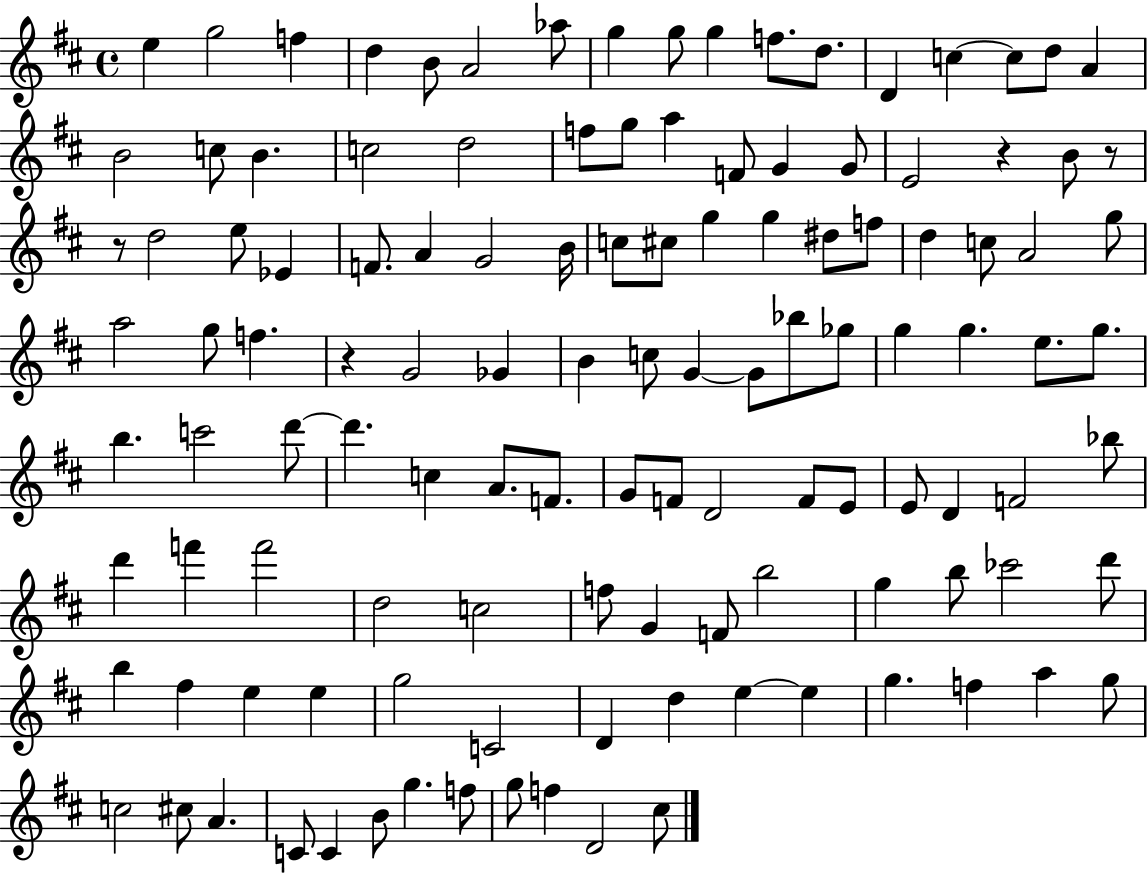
X:1
T:
M:C
L:1/8
K:D
e2 g4 =f2 | d2 B A4 _a | g2 g g2 =f3/2 d3/2 | D2 =c2- =c d A2 |
B4 =c B3 | =c4 d4 | =f g a2 =F G2 G | E4 z2 B z |
z d4 e _E2 | =F3/2 A2 G4 B/2 | =c ^c g2 g2 ^d =f | d2 =c A4 g |
a4 g =f3 | z2 G4 _G2 | B2 =c G2- G _b _g | g2 g3 e3/2 g3/2 |
b3 =c'4 d'- | d'3 =c2 A3/2 =F3/2 | G =F D4 =F E | E D2 =F4 _b |
d'2 =f'2 =f'4 | d4 =c4 | =f G2 =F b4 | g2 b _c'4 d' |
b2 f2 e2 e2 | g4 =C4 | D2 d2 e2- e2 | g3 =f2 a2 g |
=c4 ^c A3 | =C =C2 B g3 =f | g =f2 D4 c |]